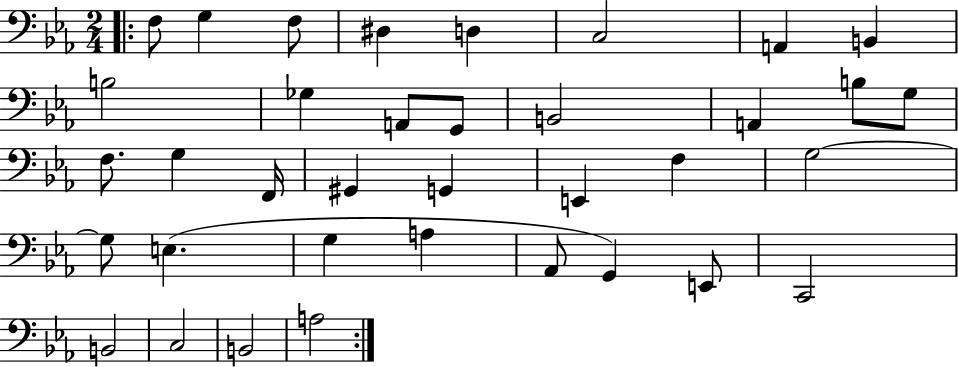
{
  \clef bass
  \numericTimeSignature
  \time 2/4
  \key ees \major
  \repeat volta 2 { \bar ".|:" f8 g4 f8 | dis4 d4 | c2 | a,4 b,4 | \break b2 | ges4 a,8 g,8 | b,2 | a,4 b8 g8 | \break f8. g4 f,16 | gis,4 g,4 | e,4 f4 | g2~ | \break g8 e4.( | g4 a4 | aes,8 g,4) e,8 | c,2 | \break b,2 | c2 | b,2 | a2 | \break }
}